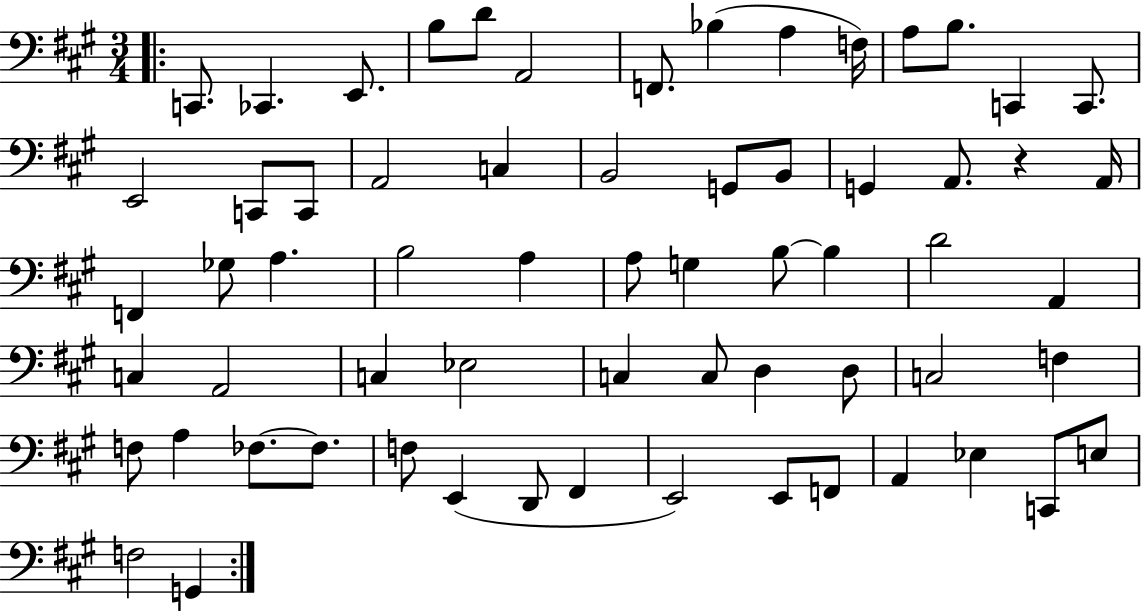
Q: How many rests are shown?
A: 1